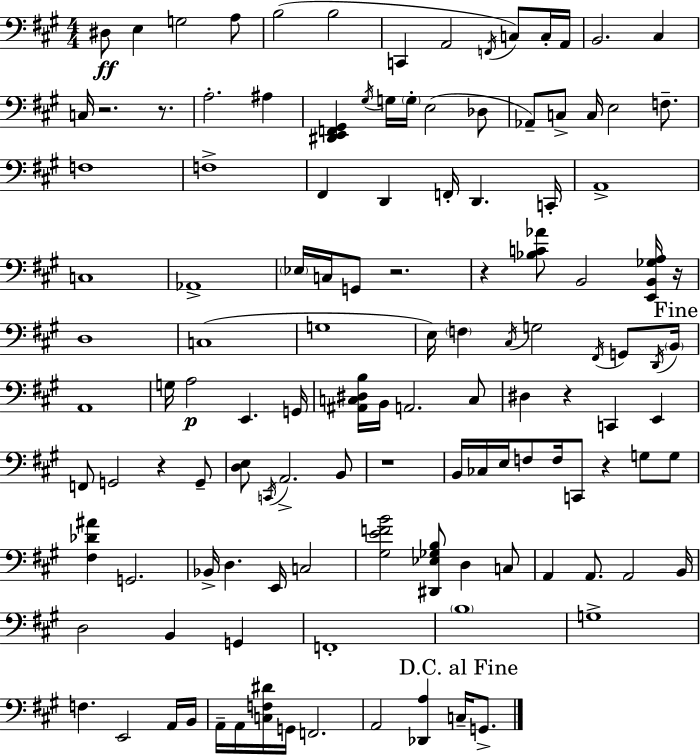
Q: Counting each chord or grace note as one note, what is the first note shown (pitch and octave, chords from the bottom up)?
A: D#3